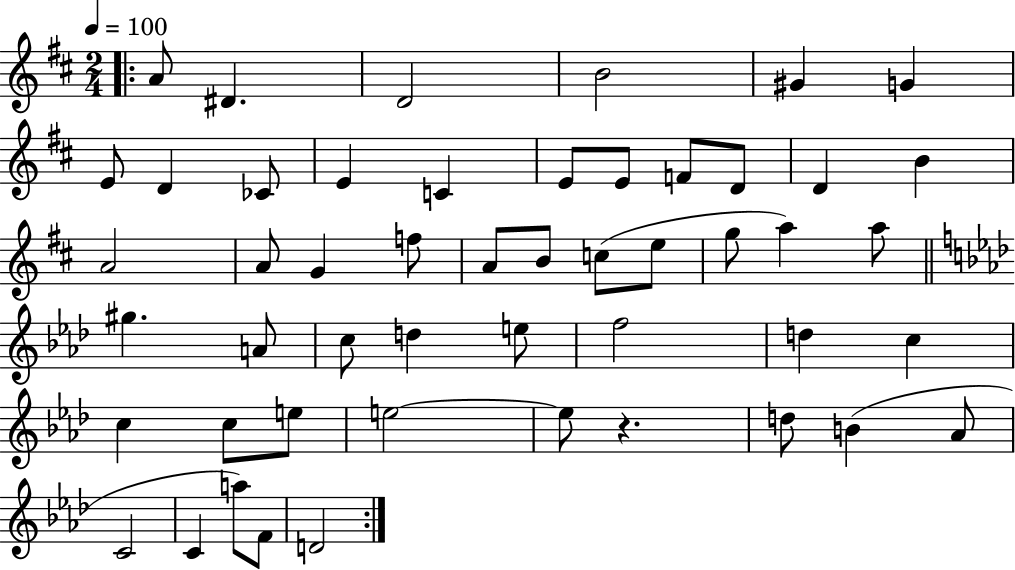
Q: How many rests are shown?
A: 1